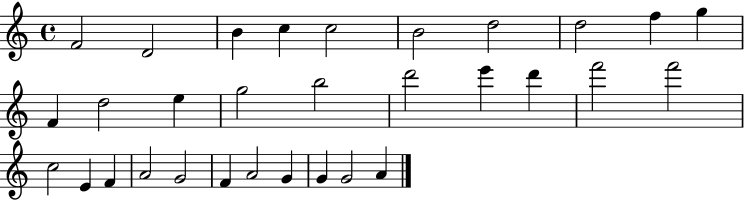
{
  \clef treble
  \time 4/4
  \defaultTimeSignature
  \key c \major
  f'2 d'2 | b'4 c''4 c''2 | b'2 d''2 | d''2 f''4 g''4 | \break f'4 d''2 e''4 | g''2 b''2 | d'''2 e'''4 d'''4 | f'''2 f'''2 | \break c''2 e'4 f'4 | a'2 g'2 | f'4 a'2 g'4 | g'4 g'2 a'4 | \break \bar "|."
}